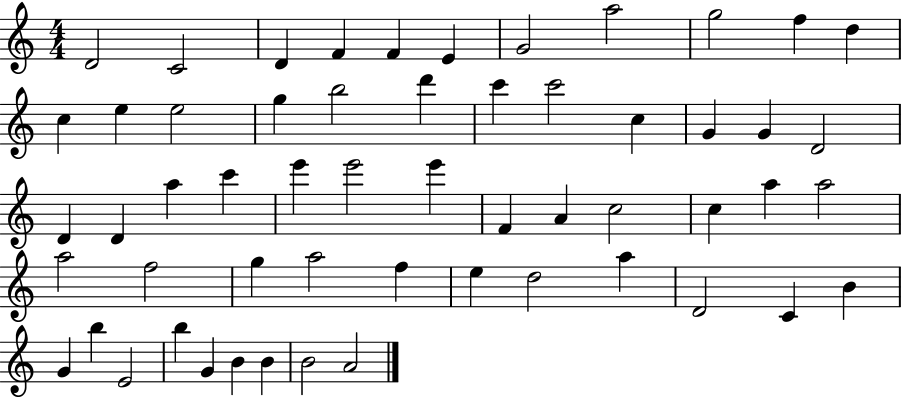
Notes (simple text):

D4/h C4/h D4/q F4/q F4/q E4/q G4/h A5/h G5/h F5/q D5/q C5/q E5/q E5/h G5/q B5/h D6/q C6/q C6/h C5/q G4/q G4/q D4/h D4/q D4/q A5/q C6/q E6/q E6/h E6/q F4/q A4/q C5/h C5/q A5/q A5/h A5/h F5/h G5/q A5/h F5/q E5/q D5/h A5/q D4/h C4/q B4/q G4/q B5/q E4/h B5/q G4/q B4/q B4/q B4/h A4/h